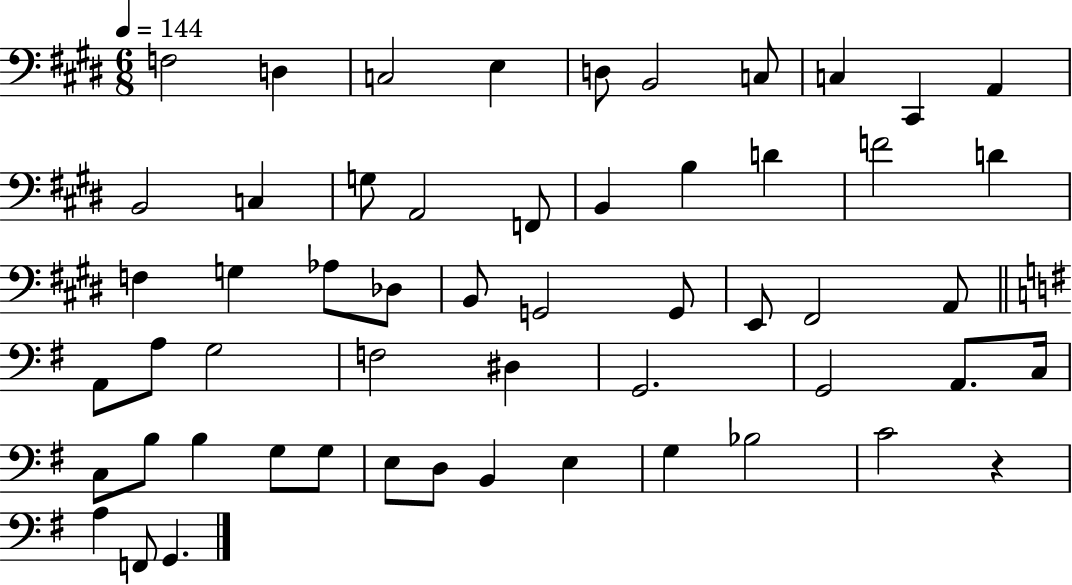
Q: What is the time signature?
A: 6/8